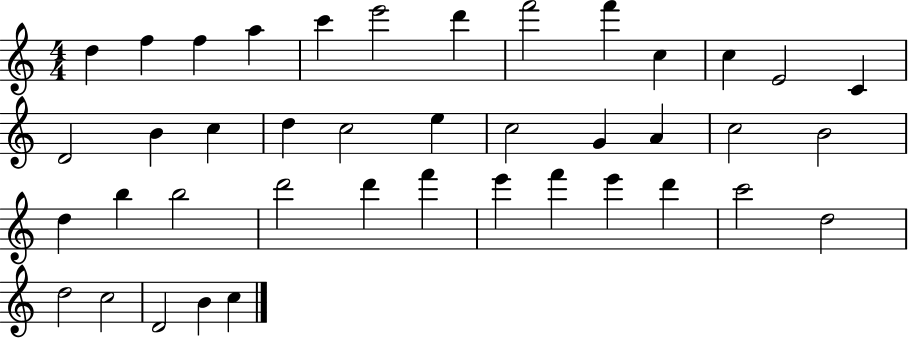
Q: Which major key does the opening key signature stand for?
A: C major